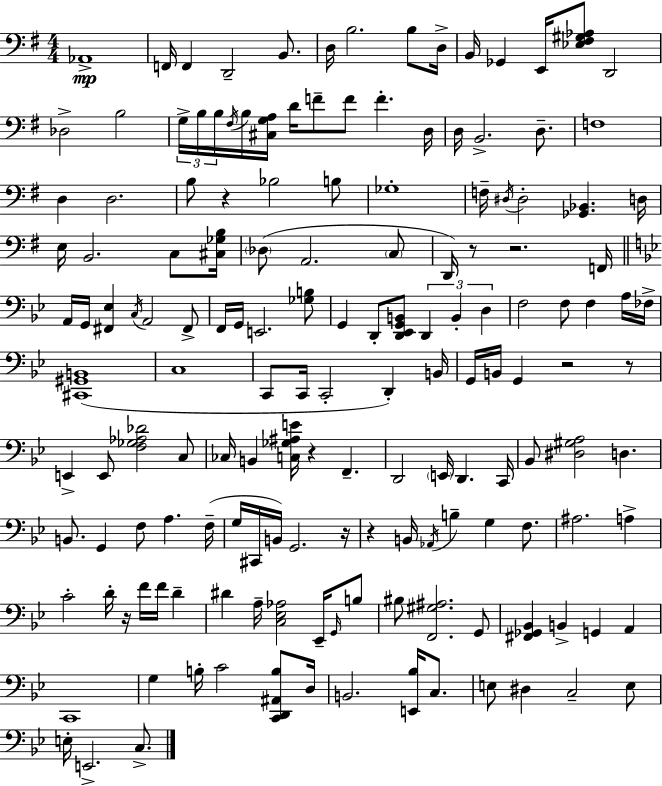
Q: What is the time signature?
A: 4/4